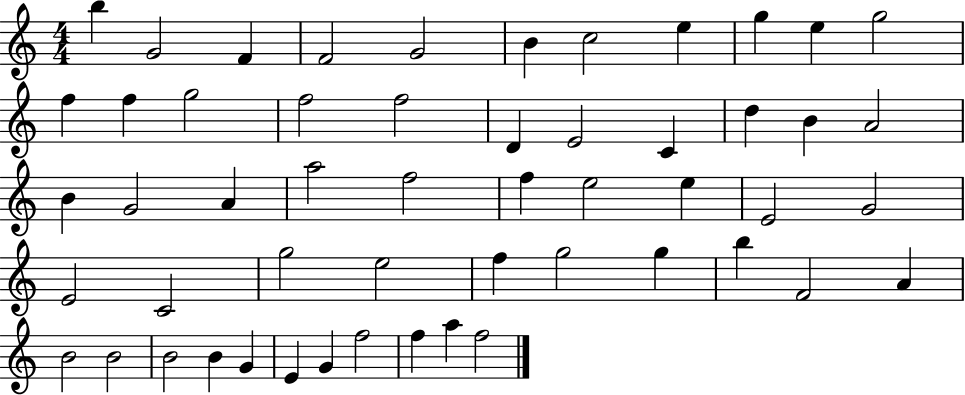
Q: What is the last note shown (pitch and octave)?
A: F5